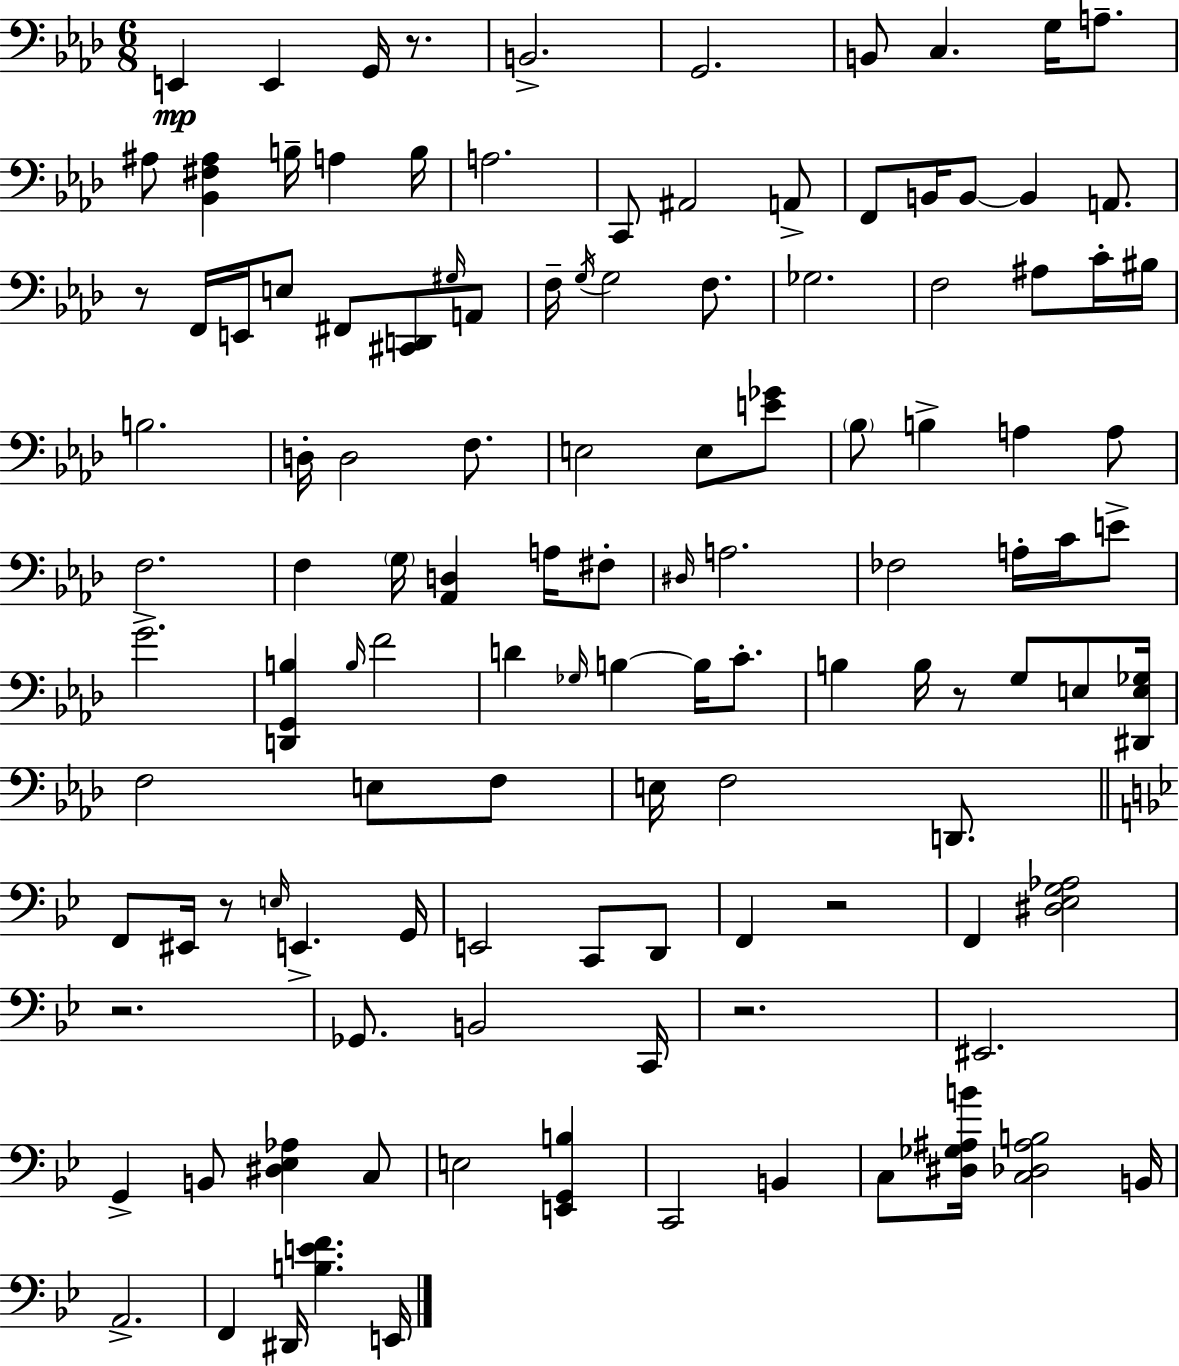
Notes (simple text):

E2/q E2/q G2/s R/e. B2/h. G2/h. B2/e C3/q. G3/s A3/e. A#3/e [Bb2,F#3,A#3]/q B3/s A3/q B3/s A3/h. C2/e A#2/h A2/e F2/e B2/s B2/e B2/q A2/e. R/e F2/s E2/s E3/e F#2/e [C#2,D2]/e {G#3/s} A2/e F3/s {G3/s} G3/h F3/e. Gb3/h. F3/h A#3/e C4/s B#3/s B3/h. D3/s D3/h F3/e. E3/h E3/e [E4,Gb4]/e Bb3/e B3/q A3/q A3/e F3/h. F3/q G3/s [Ab2,D3]/q A3/s F#3/e {D#3/s} A3/h. Fb3/h A3/s C4/s E4/e G4/h. [D2,G2,B3]/q {B3/s} F4/h D4/q {Gb3/s} B3/q B3/s C4/e. B3/q B3/s R/e G3/e E3/e [D#2,E3,Gb3]/s F3/h E3/e F3/e E3/s F3/h D2/e. F2/e E#2/s R/e {E3/s} E2/q. G2/s E2/h C2/e D2/e F2/q R/h F2/q [D#3,Eb3,G3,Ab3]/h R/h. Gb2/e. B2/h C2/s R/h. E#2/h. G2/q B2/e [D#3,Eb3,Ab3]/q C3/e E3/h [E2,G2,B3]/q C2/h B2/q C3/e [D#3,Gb3,A#3,B4]/s [C3,Db3,A#3,B3]/h B2/s A2/h. F2/q D#2/s [B3,E4,F4]/q. E2/s